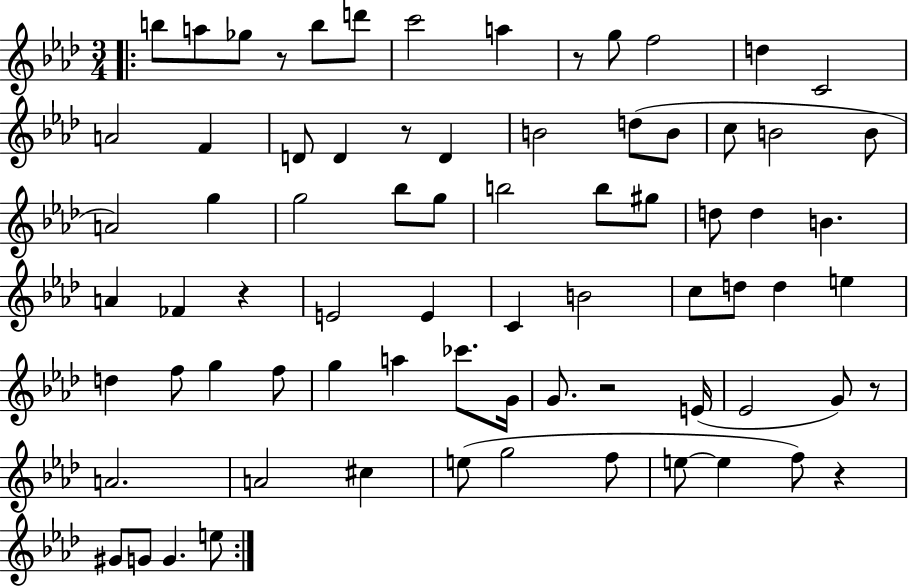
X:1
T:
M:3/4
L:1/8
K:Ab
|: =b =a _g z =b =d' | c'4 =a2 | z g f4 | =d2 C4 |
=A4 F2 | =D =D2 z =D2 | =B4 (=d =B | c =B4 =B |
=A4) g2 | g4 b g | =b4 =b ^g | =d =d2 =B3 |
=A2 _F2 z2 | =E4 =E2 | C2 =B4 | c =d =d2 =e2 |
=d2 f g2 f | g2 =a2 _c'3/2 G/2 | G3/2 z4 (=E/2 | E4 G) z |
=A6 | =A4 ^c2 | (=e g4 f | =e- =e2 f) z2 |
^G =G =G3 =e :|